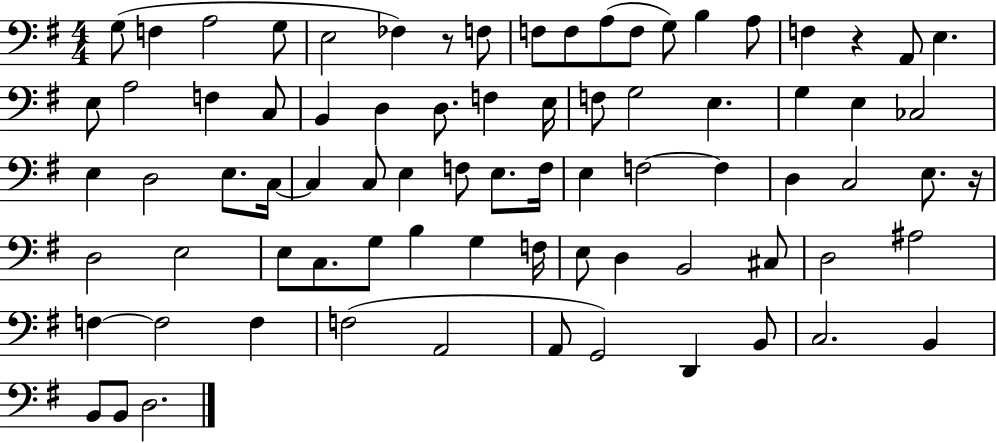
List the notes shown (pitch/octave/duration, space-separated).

G3/e F3/q A3/h G3/e E3/h Fb3/q R/e F3/e F3/e F3/e A3/e F3/e G3/e B3/q A3/e F3/q R/q A2/e E3/q. E3/e A3/h F3/q C3/e B2/q D3/q D3/e. F3/q E3/s F3/e G3/h E3/q. G3/q E3/q Cb3/h E3/q D3/h E3/e. C3/s C3/q C3/e E3/q F3/e E3/e. F3/s E3/q F3/h F3/q D3/q C3/h E3/e. R/s D3/h E3/h E3/e C3/e. G3/e B3/q G3/q F3/s E3/e D3/q B2/h C#3/e D3/h A#3/h F3/q F3/h F3/q F3/h A2/h A2/e G2/h D2/q B2/e C3/h. B2/q B2/e B2/e D3/h.